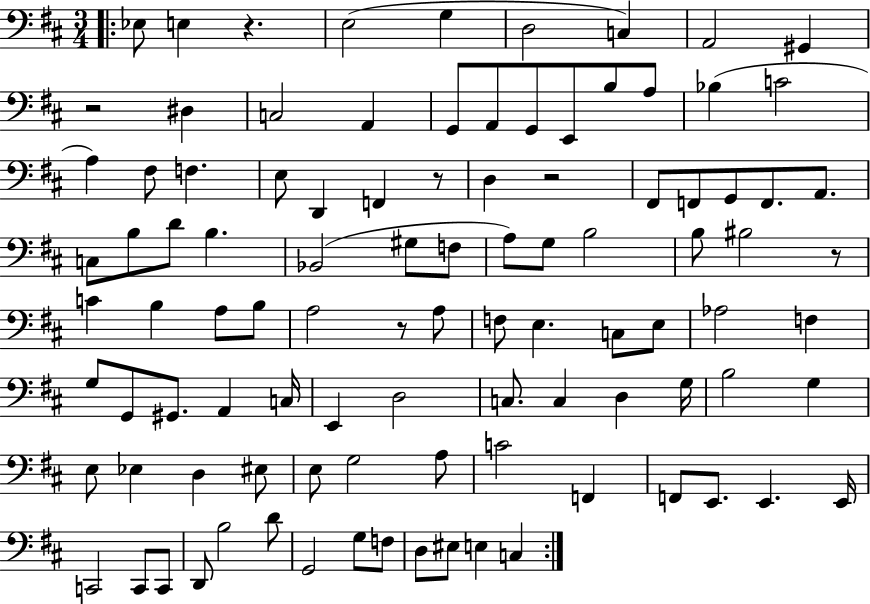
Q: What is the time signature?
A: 3/4